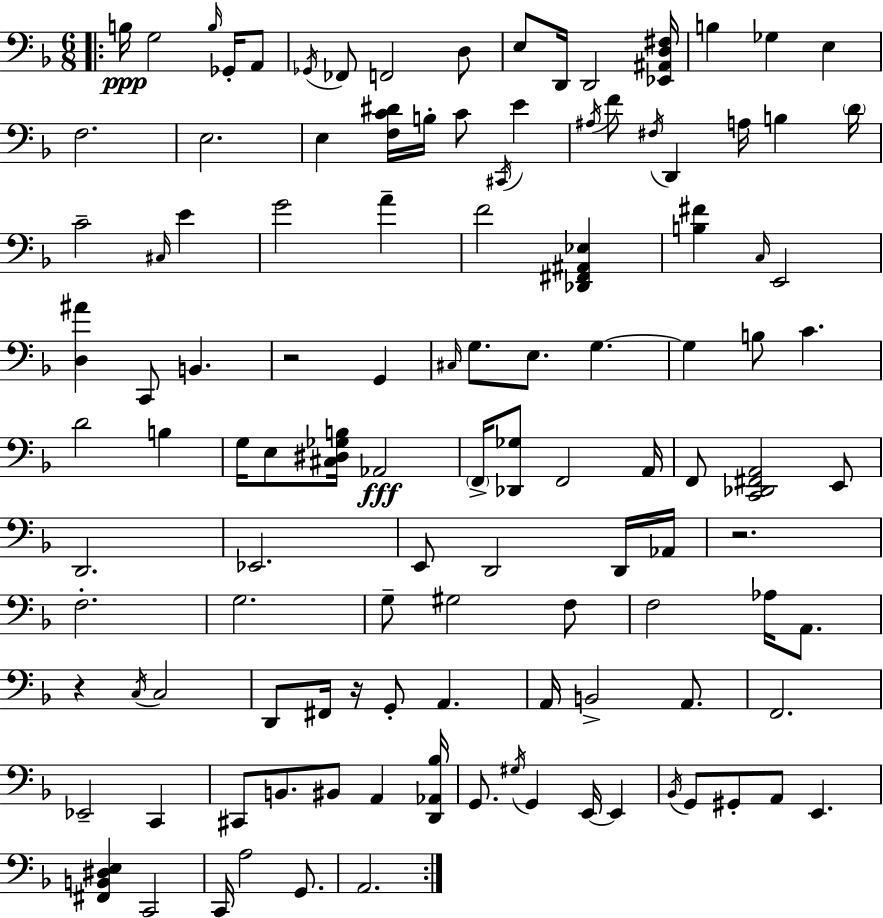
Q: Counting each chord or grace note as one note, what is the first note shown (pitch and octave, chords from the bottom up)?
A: B3